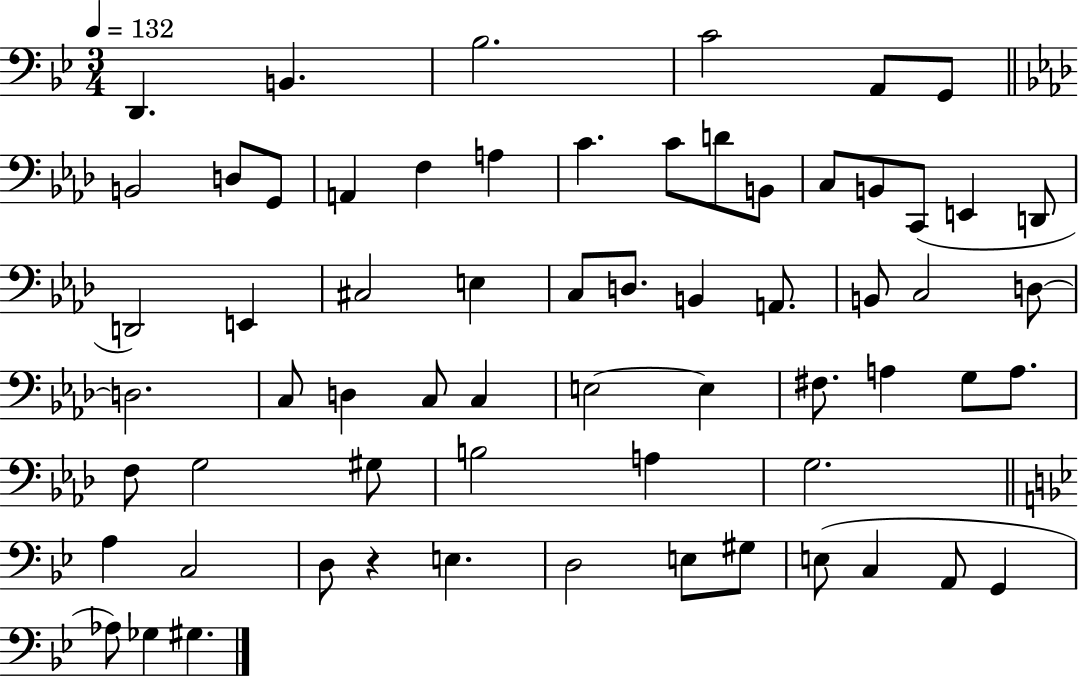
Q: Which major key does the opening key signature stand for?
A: Bb major